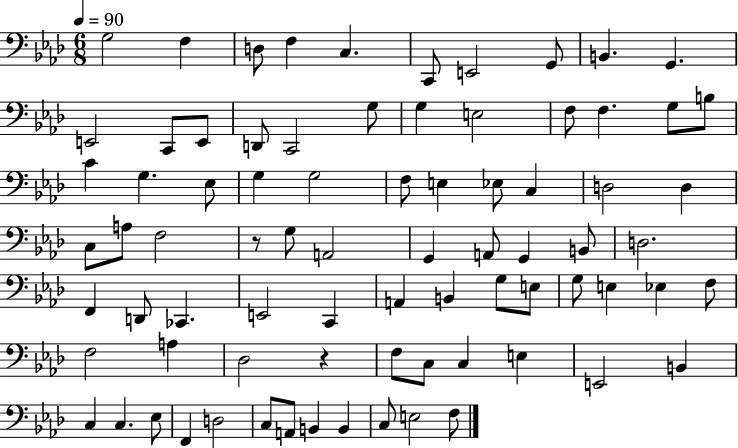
G3/h F3/q D3/e F3/q C3/q. C2/e E2/h G2/e B2/q. G2/q. E2/h C2/e E2/e D2/e C2/h G3/e G3/q E3/h F3/e F3/q. G3/e B3/e C4/q G3/q. Eb3/e G3/q G3/h F3/e E3/q Eb3/e C3/q D3/h D3/q C3/e A3/e F3/h R/e G3/e A2/h G2/q A2/e G2/q B2/e D3/h. F2/q D2/e Cb2/q. E2/h C2/q A2/q B2/q G3/e E3/e G3/e E3/q Eb3/q F3/e F3/h A3/q Db3/h R/q F3/e C3/e C3/q E3/q E2/h B2/q C3/q C3/q. Eb3/e F2/q D3/h C3/e A2/e B2/q B2/q C3/e E3/h F3/e